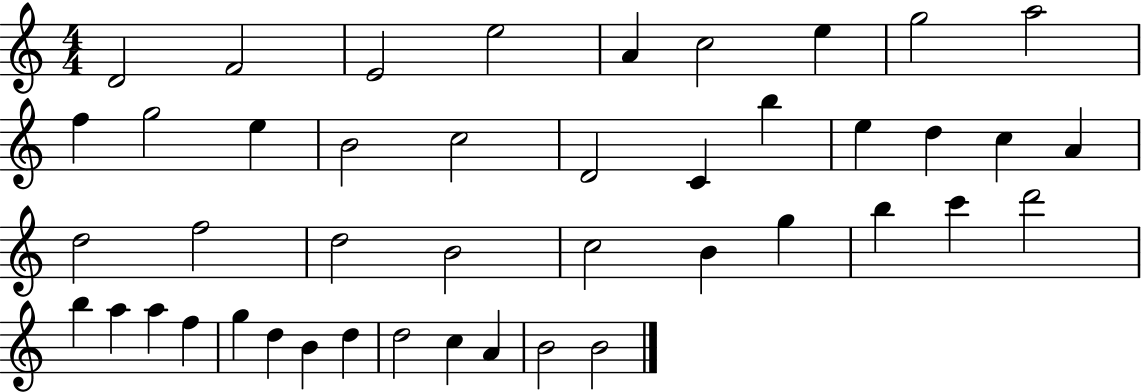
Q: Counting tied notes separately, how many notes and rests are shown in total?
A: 44